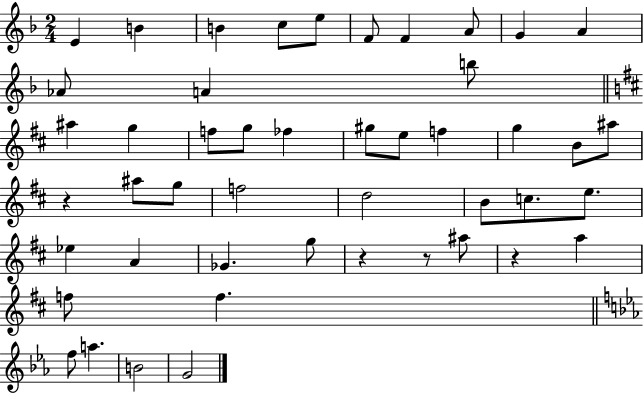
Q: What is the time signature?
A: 2/4